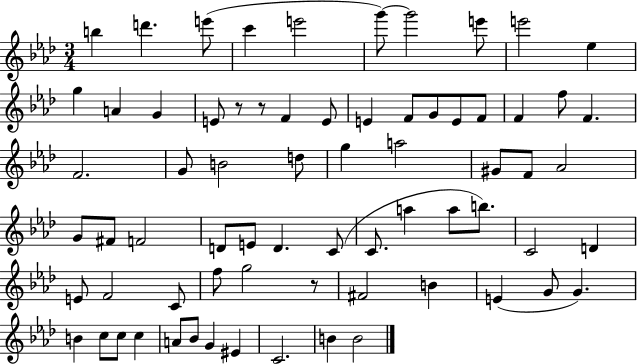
X:1
T:
M:3/4
L:1/8
K:Ab
=b2 =d'3 (=e' | c'2 =e'4 | g'-) g'4 =e' | =e'4 _e2 |
g2 =A2 G2 | =E z z F2 =E | =E2 F G =E F | F2 f F3 |
F6 | G =B4 =d | g2 =a4 | ^G F A4 |
G ^F =F4 | =D =E =D3 (C | C3/2 =a2 =a =b3/2) | C4 =D2 |
=E F4 C | f g4 z | ^F4 =B2 | (=E2 G G3) |
=B2 c c c2 | =A B G2 ^E2 | C6 | =B2 =B4 |]